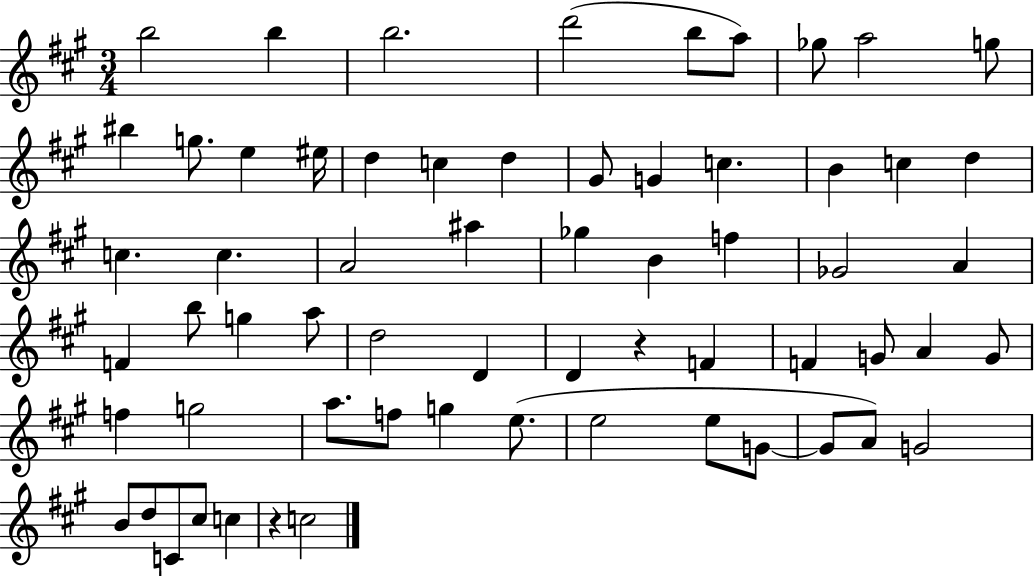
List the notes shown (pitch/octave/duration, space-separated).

B5/h B5/q B5/h. D6/h B5/e A5/e Gb5/e A5/h G5/e B#5/q G5/e. E5/q E#5/s D5/q C5/q D5/q G#4/e G4/q C5/q. B4/q C5/q D5/q C5/q. C5/q. A4/h A#5/q Gb5/q B4/q F5/q Gb4/h A4/q F4/q B5/e G5/q A5/e D5/h D4/q D4/q R/q F4/q F4/q G4/e A4/q G4/e F5/q G5/h A5/e. F5/e G5/q E5/e. E5/h E5/e G4/e G4/e A4/e G4/h B4/e D5/e C4/e C#5/e C5/q R/q C5/h